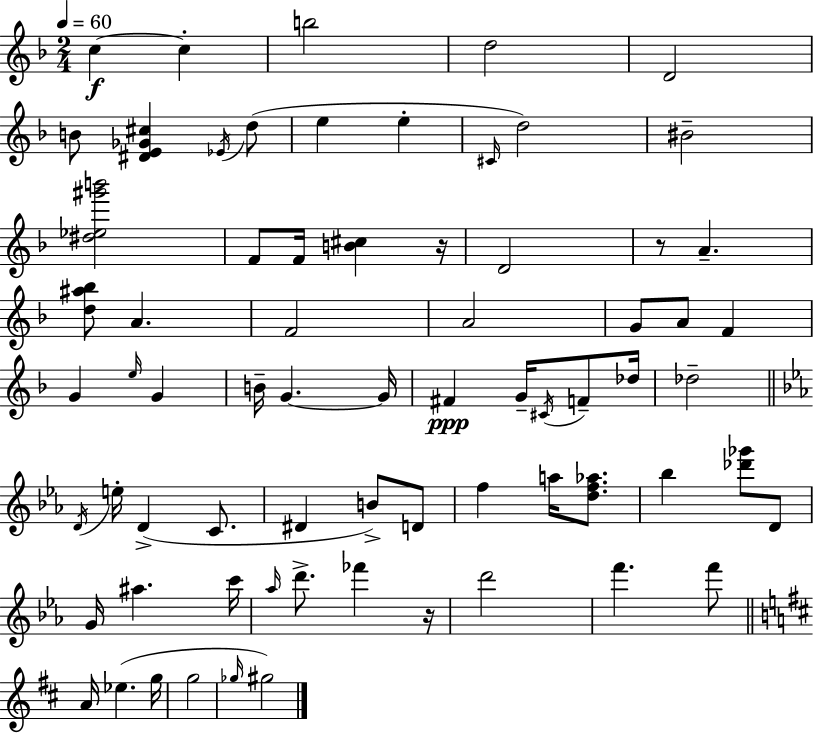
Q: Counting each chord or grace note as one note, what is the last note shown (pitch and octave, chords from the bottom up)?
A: G#5